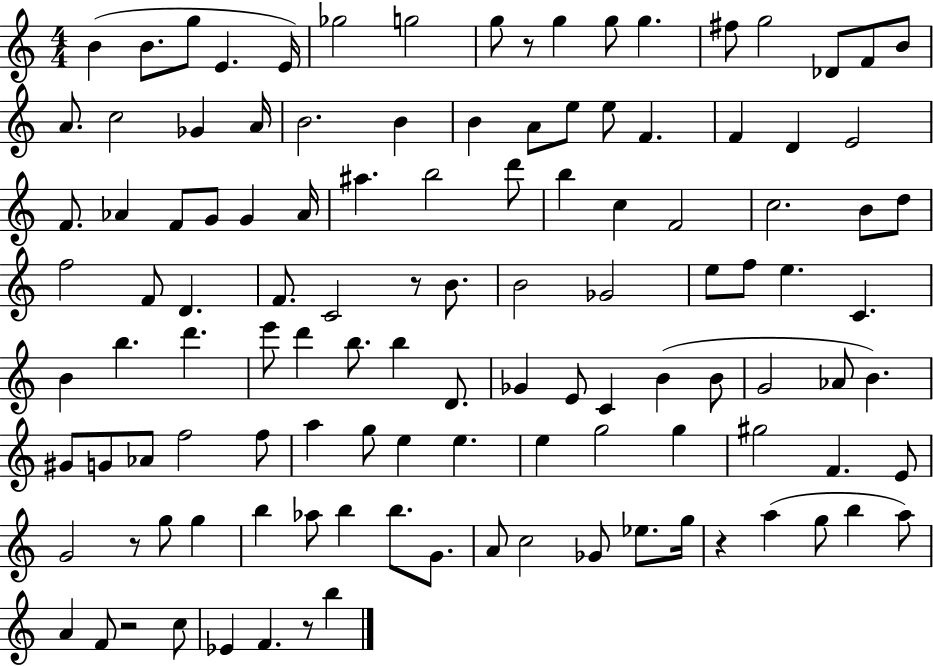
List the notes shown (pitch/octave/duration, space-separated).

B4/q B4/e. G5/e E4/q. E4/s Gb5/h G5/h G5/e R/e G5/q G5/e G5/q. F#5/e G5/h Db4/e F4/e B4/e A4/e. C5/h Gb4/q A4/s B4/h. B4/q B4/q A4/e E5/e E5/e F4/q. F4/q D4/q E4/h F4/e. Ab4/q F4/e G4/e G4/q Ab4/s A#5/q. B5/h D6/e B5/q C5/q F4/h C5/h. B4/e D5/e F5/h F4/e D4/q. F4/e. C4/h R/e B4/e. B4/h Gb4/h E5/e F5/e E5/q. C4/q. B4/q B5/q. D6/q. E6/e D6/q B5/e. B5/q D4/e. Gb4/q E4/e C4/q B4/q B4/e G4/h Ab4/e B4/q. G#4/e G4/e Ab4/e F5/h F5/e A5/q G5/e E5/q E5/q. E5/q G5/h G5/q G#5/h F4/q. E4/e G4/h R/e G5/e G5/q B5/q Ab5/e B5/q B5/e. G4/e. A4/e C5/h Gb4/e Eb5/e. G5/s R/q A5/q G5/e B5/q A5/e A4/q F4/e R/h C5/e Eb4/q F4/q. R/e B5/q